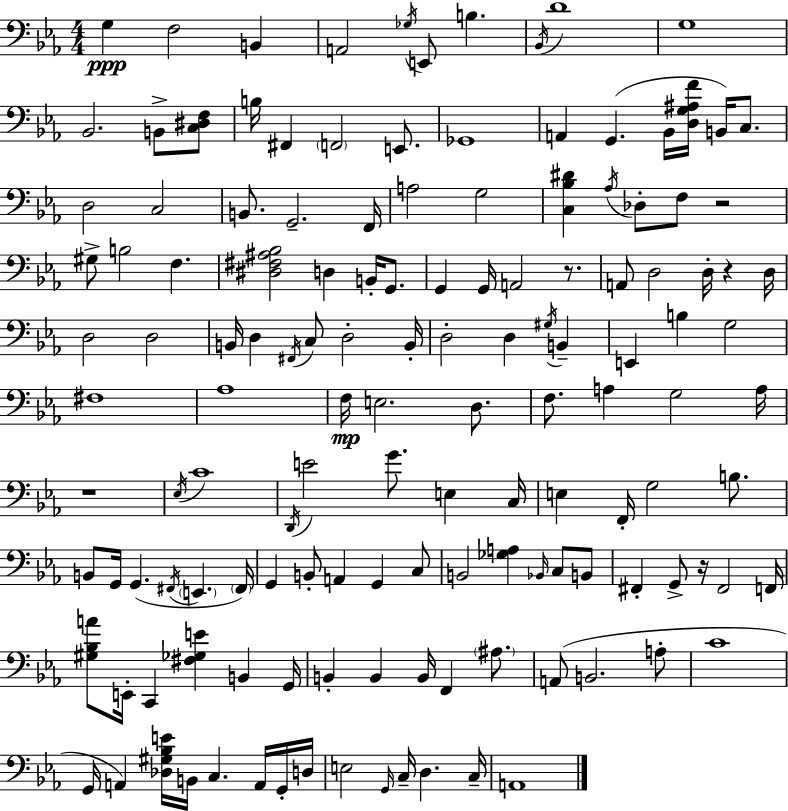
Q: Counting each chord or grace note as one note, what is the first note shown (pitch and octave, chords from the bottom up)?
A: G3